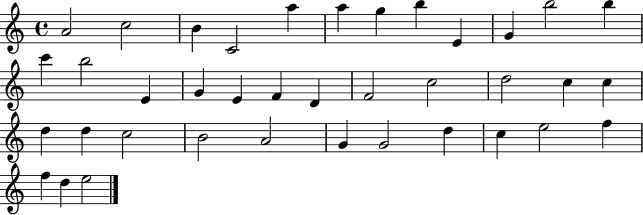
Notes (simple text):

A4/h C5/h B4/q C4/h A5/q A5/q G5/q B5/q E4/q G4/q B5/h B5/q C6/q B5/h E4/q G4/q E4/q F4/q D4/q F4/h C5/h D5/h C5/q C5/q D5/q D5/q C5/h B4/h A4/h G4/q G4/h D5/q C5/q E5/h F5/q F5/q D5/q E5/h